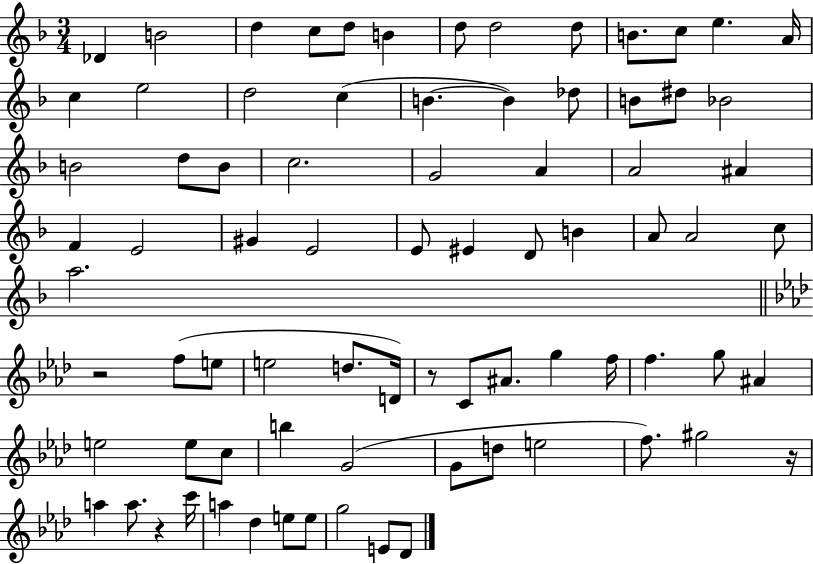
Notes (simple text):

Db4/q B4/h D5/q C5/e D5/e B4/q D5/e D5/h D5/e B4/e. C5/e E5/q. A4/s C5/q E5/h D5/h C5/q B4/q. B4/q Db5/e B4/e D#5/e Bb4/h B4/h D5/e B4/e C5/h. G4/h A4/q A4/h A#4/q F4/q E4/h G#4/q E4/h E4/e E#4/q D4/e B4/q A4/e A4/h C5/e A5/h. R/h F5/e E5/e E5/h D5/e. D4/s R/e C4/e A#4/e. G5/q F5/s F5/q. G5/e A#4/q E5/h E5/e C5/e B5/q G4/h G4/e D5/e E5/h F5/e. G#5/h R/s A5/q A5/e. R/q C6/s A5/q Db5/q E5/e E5/e G5/h E4/e Db4/e